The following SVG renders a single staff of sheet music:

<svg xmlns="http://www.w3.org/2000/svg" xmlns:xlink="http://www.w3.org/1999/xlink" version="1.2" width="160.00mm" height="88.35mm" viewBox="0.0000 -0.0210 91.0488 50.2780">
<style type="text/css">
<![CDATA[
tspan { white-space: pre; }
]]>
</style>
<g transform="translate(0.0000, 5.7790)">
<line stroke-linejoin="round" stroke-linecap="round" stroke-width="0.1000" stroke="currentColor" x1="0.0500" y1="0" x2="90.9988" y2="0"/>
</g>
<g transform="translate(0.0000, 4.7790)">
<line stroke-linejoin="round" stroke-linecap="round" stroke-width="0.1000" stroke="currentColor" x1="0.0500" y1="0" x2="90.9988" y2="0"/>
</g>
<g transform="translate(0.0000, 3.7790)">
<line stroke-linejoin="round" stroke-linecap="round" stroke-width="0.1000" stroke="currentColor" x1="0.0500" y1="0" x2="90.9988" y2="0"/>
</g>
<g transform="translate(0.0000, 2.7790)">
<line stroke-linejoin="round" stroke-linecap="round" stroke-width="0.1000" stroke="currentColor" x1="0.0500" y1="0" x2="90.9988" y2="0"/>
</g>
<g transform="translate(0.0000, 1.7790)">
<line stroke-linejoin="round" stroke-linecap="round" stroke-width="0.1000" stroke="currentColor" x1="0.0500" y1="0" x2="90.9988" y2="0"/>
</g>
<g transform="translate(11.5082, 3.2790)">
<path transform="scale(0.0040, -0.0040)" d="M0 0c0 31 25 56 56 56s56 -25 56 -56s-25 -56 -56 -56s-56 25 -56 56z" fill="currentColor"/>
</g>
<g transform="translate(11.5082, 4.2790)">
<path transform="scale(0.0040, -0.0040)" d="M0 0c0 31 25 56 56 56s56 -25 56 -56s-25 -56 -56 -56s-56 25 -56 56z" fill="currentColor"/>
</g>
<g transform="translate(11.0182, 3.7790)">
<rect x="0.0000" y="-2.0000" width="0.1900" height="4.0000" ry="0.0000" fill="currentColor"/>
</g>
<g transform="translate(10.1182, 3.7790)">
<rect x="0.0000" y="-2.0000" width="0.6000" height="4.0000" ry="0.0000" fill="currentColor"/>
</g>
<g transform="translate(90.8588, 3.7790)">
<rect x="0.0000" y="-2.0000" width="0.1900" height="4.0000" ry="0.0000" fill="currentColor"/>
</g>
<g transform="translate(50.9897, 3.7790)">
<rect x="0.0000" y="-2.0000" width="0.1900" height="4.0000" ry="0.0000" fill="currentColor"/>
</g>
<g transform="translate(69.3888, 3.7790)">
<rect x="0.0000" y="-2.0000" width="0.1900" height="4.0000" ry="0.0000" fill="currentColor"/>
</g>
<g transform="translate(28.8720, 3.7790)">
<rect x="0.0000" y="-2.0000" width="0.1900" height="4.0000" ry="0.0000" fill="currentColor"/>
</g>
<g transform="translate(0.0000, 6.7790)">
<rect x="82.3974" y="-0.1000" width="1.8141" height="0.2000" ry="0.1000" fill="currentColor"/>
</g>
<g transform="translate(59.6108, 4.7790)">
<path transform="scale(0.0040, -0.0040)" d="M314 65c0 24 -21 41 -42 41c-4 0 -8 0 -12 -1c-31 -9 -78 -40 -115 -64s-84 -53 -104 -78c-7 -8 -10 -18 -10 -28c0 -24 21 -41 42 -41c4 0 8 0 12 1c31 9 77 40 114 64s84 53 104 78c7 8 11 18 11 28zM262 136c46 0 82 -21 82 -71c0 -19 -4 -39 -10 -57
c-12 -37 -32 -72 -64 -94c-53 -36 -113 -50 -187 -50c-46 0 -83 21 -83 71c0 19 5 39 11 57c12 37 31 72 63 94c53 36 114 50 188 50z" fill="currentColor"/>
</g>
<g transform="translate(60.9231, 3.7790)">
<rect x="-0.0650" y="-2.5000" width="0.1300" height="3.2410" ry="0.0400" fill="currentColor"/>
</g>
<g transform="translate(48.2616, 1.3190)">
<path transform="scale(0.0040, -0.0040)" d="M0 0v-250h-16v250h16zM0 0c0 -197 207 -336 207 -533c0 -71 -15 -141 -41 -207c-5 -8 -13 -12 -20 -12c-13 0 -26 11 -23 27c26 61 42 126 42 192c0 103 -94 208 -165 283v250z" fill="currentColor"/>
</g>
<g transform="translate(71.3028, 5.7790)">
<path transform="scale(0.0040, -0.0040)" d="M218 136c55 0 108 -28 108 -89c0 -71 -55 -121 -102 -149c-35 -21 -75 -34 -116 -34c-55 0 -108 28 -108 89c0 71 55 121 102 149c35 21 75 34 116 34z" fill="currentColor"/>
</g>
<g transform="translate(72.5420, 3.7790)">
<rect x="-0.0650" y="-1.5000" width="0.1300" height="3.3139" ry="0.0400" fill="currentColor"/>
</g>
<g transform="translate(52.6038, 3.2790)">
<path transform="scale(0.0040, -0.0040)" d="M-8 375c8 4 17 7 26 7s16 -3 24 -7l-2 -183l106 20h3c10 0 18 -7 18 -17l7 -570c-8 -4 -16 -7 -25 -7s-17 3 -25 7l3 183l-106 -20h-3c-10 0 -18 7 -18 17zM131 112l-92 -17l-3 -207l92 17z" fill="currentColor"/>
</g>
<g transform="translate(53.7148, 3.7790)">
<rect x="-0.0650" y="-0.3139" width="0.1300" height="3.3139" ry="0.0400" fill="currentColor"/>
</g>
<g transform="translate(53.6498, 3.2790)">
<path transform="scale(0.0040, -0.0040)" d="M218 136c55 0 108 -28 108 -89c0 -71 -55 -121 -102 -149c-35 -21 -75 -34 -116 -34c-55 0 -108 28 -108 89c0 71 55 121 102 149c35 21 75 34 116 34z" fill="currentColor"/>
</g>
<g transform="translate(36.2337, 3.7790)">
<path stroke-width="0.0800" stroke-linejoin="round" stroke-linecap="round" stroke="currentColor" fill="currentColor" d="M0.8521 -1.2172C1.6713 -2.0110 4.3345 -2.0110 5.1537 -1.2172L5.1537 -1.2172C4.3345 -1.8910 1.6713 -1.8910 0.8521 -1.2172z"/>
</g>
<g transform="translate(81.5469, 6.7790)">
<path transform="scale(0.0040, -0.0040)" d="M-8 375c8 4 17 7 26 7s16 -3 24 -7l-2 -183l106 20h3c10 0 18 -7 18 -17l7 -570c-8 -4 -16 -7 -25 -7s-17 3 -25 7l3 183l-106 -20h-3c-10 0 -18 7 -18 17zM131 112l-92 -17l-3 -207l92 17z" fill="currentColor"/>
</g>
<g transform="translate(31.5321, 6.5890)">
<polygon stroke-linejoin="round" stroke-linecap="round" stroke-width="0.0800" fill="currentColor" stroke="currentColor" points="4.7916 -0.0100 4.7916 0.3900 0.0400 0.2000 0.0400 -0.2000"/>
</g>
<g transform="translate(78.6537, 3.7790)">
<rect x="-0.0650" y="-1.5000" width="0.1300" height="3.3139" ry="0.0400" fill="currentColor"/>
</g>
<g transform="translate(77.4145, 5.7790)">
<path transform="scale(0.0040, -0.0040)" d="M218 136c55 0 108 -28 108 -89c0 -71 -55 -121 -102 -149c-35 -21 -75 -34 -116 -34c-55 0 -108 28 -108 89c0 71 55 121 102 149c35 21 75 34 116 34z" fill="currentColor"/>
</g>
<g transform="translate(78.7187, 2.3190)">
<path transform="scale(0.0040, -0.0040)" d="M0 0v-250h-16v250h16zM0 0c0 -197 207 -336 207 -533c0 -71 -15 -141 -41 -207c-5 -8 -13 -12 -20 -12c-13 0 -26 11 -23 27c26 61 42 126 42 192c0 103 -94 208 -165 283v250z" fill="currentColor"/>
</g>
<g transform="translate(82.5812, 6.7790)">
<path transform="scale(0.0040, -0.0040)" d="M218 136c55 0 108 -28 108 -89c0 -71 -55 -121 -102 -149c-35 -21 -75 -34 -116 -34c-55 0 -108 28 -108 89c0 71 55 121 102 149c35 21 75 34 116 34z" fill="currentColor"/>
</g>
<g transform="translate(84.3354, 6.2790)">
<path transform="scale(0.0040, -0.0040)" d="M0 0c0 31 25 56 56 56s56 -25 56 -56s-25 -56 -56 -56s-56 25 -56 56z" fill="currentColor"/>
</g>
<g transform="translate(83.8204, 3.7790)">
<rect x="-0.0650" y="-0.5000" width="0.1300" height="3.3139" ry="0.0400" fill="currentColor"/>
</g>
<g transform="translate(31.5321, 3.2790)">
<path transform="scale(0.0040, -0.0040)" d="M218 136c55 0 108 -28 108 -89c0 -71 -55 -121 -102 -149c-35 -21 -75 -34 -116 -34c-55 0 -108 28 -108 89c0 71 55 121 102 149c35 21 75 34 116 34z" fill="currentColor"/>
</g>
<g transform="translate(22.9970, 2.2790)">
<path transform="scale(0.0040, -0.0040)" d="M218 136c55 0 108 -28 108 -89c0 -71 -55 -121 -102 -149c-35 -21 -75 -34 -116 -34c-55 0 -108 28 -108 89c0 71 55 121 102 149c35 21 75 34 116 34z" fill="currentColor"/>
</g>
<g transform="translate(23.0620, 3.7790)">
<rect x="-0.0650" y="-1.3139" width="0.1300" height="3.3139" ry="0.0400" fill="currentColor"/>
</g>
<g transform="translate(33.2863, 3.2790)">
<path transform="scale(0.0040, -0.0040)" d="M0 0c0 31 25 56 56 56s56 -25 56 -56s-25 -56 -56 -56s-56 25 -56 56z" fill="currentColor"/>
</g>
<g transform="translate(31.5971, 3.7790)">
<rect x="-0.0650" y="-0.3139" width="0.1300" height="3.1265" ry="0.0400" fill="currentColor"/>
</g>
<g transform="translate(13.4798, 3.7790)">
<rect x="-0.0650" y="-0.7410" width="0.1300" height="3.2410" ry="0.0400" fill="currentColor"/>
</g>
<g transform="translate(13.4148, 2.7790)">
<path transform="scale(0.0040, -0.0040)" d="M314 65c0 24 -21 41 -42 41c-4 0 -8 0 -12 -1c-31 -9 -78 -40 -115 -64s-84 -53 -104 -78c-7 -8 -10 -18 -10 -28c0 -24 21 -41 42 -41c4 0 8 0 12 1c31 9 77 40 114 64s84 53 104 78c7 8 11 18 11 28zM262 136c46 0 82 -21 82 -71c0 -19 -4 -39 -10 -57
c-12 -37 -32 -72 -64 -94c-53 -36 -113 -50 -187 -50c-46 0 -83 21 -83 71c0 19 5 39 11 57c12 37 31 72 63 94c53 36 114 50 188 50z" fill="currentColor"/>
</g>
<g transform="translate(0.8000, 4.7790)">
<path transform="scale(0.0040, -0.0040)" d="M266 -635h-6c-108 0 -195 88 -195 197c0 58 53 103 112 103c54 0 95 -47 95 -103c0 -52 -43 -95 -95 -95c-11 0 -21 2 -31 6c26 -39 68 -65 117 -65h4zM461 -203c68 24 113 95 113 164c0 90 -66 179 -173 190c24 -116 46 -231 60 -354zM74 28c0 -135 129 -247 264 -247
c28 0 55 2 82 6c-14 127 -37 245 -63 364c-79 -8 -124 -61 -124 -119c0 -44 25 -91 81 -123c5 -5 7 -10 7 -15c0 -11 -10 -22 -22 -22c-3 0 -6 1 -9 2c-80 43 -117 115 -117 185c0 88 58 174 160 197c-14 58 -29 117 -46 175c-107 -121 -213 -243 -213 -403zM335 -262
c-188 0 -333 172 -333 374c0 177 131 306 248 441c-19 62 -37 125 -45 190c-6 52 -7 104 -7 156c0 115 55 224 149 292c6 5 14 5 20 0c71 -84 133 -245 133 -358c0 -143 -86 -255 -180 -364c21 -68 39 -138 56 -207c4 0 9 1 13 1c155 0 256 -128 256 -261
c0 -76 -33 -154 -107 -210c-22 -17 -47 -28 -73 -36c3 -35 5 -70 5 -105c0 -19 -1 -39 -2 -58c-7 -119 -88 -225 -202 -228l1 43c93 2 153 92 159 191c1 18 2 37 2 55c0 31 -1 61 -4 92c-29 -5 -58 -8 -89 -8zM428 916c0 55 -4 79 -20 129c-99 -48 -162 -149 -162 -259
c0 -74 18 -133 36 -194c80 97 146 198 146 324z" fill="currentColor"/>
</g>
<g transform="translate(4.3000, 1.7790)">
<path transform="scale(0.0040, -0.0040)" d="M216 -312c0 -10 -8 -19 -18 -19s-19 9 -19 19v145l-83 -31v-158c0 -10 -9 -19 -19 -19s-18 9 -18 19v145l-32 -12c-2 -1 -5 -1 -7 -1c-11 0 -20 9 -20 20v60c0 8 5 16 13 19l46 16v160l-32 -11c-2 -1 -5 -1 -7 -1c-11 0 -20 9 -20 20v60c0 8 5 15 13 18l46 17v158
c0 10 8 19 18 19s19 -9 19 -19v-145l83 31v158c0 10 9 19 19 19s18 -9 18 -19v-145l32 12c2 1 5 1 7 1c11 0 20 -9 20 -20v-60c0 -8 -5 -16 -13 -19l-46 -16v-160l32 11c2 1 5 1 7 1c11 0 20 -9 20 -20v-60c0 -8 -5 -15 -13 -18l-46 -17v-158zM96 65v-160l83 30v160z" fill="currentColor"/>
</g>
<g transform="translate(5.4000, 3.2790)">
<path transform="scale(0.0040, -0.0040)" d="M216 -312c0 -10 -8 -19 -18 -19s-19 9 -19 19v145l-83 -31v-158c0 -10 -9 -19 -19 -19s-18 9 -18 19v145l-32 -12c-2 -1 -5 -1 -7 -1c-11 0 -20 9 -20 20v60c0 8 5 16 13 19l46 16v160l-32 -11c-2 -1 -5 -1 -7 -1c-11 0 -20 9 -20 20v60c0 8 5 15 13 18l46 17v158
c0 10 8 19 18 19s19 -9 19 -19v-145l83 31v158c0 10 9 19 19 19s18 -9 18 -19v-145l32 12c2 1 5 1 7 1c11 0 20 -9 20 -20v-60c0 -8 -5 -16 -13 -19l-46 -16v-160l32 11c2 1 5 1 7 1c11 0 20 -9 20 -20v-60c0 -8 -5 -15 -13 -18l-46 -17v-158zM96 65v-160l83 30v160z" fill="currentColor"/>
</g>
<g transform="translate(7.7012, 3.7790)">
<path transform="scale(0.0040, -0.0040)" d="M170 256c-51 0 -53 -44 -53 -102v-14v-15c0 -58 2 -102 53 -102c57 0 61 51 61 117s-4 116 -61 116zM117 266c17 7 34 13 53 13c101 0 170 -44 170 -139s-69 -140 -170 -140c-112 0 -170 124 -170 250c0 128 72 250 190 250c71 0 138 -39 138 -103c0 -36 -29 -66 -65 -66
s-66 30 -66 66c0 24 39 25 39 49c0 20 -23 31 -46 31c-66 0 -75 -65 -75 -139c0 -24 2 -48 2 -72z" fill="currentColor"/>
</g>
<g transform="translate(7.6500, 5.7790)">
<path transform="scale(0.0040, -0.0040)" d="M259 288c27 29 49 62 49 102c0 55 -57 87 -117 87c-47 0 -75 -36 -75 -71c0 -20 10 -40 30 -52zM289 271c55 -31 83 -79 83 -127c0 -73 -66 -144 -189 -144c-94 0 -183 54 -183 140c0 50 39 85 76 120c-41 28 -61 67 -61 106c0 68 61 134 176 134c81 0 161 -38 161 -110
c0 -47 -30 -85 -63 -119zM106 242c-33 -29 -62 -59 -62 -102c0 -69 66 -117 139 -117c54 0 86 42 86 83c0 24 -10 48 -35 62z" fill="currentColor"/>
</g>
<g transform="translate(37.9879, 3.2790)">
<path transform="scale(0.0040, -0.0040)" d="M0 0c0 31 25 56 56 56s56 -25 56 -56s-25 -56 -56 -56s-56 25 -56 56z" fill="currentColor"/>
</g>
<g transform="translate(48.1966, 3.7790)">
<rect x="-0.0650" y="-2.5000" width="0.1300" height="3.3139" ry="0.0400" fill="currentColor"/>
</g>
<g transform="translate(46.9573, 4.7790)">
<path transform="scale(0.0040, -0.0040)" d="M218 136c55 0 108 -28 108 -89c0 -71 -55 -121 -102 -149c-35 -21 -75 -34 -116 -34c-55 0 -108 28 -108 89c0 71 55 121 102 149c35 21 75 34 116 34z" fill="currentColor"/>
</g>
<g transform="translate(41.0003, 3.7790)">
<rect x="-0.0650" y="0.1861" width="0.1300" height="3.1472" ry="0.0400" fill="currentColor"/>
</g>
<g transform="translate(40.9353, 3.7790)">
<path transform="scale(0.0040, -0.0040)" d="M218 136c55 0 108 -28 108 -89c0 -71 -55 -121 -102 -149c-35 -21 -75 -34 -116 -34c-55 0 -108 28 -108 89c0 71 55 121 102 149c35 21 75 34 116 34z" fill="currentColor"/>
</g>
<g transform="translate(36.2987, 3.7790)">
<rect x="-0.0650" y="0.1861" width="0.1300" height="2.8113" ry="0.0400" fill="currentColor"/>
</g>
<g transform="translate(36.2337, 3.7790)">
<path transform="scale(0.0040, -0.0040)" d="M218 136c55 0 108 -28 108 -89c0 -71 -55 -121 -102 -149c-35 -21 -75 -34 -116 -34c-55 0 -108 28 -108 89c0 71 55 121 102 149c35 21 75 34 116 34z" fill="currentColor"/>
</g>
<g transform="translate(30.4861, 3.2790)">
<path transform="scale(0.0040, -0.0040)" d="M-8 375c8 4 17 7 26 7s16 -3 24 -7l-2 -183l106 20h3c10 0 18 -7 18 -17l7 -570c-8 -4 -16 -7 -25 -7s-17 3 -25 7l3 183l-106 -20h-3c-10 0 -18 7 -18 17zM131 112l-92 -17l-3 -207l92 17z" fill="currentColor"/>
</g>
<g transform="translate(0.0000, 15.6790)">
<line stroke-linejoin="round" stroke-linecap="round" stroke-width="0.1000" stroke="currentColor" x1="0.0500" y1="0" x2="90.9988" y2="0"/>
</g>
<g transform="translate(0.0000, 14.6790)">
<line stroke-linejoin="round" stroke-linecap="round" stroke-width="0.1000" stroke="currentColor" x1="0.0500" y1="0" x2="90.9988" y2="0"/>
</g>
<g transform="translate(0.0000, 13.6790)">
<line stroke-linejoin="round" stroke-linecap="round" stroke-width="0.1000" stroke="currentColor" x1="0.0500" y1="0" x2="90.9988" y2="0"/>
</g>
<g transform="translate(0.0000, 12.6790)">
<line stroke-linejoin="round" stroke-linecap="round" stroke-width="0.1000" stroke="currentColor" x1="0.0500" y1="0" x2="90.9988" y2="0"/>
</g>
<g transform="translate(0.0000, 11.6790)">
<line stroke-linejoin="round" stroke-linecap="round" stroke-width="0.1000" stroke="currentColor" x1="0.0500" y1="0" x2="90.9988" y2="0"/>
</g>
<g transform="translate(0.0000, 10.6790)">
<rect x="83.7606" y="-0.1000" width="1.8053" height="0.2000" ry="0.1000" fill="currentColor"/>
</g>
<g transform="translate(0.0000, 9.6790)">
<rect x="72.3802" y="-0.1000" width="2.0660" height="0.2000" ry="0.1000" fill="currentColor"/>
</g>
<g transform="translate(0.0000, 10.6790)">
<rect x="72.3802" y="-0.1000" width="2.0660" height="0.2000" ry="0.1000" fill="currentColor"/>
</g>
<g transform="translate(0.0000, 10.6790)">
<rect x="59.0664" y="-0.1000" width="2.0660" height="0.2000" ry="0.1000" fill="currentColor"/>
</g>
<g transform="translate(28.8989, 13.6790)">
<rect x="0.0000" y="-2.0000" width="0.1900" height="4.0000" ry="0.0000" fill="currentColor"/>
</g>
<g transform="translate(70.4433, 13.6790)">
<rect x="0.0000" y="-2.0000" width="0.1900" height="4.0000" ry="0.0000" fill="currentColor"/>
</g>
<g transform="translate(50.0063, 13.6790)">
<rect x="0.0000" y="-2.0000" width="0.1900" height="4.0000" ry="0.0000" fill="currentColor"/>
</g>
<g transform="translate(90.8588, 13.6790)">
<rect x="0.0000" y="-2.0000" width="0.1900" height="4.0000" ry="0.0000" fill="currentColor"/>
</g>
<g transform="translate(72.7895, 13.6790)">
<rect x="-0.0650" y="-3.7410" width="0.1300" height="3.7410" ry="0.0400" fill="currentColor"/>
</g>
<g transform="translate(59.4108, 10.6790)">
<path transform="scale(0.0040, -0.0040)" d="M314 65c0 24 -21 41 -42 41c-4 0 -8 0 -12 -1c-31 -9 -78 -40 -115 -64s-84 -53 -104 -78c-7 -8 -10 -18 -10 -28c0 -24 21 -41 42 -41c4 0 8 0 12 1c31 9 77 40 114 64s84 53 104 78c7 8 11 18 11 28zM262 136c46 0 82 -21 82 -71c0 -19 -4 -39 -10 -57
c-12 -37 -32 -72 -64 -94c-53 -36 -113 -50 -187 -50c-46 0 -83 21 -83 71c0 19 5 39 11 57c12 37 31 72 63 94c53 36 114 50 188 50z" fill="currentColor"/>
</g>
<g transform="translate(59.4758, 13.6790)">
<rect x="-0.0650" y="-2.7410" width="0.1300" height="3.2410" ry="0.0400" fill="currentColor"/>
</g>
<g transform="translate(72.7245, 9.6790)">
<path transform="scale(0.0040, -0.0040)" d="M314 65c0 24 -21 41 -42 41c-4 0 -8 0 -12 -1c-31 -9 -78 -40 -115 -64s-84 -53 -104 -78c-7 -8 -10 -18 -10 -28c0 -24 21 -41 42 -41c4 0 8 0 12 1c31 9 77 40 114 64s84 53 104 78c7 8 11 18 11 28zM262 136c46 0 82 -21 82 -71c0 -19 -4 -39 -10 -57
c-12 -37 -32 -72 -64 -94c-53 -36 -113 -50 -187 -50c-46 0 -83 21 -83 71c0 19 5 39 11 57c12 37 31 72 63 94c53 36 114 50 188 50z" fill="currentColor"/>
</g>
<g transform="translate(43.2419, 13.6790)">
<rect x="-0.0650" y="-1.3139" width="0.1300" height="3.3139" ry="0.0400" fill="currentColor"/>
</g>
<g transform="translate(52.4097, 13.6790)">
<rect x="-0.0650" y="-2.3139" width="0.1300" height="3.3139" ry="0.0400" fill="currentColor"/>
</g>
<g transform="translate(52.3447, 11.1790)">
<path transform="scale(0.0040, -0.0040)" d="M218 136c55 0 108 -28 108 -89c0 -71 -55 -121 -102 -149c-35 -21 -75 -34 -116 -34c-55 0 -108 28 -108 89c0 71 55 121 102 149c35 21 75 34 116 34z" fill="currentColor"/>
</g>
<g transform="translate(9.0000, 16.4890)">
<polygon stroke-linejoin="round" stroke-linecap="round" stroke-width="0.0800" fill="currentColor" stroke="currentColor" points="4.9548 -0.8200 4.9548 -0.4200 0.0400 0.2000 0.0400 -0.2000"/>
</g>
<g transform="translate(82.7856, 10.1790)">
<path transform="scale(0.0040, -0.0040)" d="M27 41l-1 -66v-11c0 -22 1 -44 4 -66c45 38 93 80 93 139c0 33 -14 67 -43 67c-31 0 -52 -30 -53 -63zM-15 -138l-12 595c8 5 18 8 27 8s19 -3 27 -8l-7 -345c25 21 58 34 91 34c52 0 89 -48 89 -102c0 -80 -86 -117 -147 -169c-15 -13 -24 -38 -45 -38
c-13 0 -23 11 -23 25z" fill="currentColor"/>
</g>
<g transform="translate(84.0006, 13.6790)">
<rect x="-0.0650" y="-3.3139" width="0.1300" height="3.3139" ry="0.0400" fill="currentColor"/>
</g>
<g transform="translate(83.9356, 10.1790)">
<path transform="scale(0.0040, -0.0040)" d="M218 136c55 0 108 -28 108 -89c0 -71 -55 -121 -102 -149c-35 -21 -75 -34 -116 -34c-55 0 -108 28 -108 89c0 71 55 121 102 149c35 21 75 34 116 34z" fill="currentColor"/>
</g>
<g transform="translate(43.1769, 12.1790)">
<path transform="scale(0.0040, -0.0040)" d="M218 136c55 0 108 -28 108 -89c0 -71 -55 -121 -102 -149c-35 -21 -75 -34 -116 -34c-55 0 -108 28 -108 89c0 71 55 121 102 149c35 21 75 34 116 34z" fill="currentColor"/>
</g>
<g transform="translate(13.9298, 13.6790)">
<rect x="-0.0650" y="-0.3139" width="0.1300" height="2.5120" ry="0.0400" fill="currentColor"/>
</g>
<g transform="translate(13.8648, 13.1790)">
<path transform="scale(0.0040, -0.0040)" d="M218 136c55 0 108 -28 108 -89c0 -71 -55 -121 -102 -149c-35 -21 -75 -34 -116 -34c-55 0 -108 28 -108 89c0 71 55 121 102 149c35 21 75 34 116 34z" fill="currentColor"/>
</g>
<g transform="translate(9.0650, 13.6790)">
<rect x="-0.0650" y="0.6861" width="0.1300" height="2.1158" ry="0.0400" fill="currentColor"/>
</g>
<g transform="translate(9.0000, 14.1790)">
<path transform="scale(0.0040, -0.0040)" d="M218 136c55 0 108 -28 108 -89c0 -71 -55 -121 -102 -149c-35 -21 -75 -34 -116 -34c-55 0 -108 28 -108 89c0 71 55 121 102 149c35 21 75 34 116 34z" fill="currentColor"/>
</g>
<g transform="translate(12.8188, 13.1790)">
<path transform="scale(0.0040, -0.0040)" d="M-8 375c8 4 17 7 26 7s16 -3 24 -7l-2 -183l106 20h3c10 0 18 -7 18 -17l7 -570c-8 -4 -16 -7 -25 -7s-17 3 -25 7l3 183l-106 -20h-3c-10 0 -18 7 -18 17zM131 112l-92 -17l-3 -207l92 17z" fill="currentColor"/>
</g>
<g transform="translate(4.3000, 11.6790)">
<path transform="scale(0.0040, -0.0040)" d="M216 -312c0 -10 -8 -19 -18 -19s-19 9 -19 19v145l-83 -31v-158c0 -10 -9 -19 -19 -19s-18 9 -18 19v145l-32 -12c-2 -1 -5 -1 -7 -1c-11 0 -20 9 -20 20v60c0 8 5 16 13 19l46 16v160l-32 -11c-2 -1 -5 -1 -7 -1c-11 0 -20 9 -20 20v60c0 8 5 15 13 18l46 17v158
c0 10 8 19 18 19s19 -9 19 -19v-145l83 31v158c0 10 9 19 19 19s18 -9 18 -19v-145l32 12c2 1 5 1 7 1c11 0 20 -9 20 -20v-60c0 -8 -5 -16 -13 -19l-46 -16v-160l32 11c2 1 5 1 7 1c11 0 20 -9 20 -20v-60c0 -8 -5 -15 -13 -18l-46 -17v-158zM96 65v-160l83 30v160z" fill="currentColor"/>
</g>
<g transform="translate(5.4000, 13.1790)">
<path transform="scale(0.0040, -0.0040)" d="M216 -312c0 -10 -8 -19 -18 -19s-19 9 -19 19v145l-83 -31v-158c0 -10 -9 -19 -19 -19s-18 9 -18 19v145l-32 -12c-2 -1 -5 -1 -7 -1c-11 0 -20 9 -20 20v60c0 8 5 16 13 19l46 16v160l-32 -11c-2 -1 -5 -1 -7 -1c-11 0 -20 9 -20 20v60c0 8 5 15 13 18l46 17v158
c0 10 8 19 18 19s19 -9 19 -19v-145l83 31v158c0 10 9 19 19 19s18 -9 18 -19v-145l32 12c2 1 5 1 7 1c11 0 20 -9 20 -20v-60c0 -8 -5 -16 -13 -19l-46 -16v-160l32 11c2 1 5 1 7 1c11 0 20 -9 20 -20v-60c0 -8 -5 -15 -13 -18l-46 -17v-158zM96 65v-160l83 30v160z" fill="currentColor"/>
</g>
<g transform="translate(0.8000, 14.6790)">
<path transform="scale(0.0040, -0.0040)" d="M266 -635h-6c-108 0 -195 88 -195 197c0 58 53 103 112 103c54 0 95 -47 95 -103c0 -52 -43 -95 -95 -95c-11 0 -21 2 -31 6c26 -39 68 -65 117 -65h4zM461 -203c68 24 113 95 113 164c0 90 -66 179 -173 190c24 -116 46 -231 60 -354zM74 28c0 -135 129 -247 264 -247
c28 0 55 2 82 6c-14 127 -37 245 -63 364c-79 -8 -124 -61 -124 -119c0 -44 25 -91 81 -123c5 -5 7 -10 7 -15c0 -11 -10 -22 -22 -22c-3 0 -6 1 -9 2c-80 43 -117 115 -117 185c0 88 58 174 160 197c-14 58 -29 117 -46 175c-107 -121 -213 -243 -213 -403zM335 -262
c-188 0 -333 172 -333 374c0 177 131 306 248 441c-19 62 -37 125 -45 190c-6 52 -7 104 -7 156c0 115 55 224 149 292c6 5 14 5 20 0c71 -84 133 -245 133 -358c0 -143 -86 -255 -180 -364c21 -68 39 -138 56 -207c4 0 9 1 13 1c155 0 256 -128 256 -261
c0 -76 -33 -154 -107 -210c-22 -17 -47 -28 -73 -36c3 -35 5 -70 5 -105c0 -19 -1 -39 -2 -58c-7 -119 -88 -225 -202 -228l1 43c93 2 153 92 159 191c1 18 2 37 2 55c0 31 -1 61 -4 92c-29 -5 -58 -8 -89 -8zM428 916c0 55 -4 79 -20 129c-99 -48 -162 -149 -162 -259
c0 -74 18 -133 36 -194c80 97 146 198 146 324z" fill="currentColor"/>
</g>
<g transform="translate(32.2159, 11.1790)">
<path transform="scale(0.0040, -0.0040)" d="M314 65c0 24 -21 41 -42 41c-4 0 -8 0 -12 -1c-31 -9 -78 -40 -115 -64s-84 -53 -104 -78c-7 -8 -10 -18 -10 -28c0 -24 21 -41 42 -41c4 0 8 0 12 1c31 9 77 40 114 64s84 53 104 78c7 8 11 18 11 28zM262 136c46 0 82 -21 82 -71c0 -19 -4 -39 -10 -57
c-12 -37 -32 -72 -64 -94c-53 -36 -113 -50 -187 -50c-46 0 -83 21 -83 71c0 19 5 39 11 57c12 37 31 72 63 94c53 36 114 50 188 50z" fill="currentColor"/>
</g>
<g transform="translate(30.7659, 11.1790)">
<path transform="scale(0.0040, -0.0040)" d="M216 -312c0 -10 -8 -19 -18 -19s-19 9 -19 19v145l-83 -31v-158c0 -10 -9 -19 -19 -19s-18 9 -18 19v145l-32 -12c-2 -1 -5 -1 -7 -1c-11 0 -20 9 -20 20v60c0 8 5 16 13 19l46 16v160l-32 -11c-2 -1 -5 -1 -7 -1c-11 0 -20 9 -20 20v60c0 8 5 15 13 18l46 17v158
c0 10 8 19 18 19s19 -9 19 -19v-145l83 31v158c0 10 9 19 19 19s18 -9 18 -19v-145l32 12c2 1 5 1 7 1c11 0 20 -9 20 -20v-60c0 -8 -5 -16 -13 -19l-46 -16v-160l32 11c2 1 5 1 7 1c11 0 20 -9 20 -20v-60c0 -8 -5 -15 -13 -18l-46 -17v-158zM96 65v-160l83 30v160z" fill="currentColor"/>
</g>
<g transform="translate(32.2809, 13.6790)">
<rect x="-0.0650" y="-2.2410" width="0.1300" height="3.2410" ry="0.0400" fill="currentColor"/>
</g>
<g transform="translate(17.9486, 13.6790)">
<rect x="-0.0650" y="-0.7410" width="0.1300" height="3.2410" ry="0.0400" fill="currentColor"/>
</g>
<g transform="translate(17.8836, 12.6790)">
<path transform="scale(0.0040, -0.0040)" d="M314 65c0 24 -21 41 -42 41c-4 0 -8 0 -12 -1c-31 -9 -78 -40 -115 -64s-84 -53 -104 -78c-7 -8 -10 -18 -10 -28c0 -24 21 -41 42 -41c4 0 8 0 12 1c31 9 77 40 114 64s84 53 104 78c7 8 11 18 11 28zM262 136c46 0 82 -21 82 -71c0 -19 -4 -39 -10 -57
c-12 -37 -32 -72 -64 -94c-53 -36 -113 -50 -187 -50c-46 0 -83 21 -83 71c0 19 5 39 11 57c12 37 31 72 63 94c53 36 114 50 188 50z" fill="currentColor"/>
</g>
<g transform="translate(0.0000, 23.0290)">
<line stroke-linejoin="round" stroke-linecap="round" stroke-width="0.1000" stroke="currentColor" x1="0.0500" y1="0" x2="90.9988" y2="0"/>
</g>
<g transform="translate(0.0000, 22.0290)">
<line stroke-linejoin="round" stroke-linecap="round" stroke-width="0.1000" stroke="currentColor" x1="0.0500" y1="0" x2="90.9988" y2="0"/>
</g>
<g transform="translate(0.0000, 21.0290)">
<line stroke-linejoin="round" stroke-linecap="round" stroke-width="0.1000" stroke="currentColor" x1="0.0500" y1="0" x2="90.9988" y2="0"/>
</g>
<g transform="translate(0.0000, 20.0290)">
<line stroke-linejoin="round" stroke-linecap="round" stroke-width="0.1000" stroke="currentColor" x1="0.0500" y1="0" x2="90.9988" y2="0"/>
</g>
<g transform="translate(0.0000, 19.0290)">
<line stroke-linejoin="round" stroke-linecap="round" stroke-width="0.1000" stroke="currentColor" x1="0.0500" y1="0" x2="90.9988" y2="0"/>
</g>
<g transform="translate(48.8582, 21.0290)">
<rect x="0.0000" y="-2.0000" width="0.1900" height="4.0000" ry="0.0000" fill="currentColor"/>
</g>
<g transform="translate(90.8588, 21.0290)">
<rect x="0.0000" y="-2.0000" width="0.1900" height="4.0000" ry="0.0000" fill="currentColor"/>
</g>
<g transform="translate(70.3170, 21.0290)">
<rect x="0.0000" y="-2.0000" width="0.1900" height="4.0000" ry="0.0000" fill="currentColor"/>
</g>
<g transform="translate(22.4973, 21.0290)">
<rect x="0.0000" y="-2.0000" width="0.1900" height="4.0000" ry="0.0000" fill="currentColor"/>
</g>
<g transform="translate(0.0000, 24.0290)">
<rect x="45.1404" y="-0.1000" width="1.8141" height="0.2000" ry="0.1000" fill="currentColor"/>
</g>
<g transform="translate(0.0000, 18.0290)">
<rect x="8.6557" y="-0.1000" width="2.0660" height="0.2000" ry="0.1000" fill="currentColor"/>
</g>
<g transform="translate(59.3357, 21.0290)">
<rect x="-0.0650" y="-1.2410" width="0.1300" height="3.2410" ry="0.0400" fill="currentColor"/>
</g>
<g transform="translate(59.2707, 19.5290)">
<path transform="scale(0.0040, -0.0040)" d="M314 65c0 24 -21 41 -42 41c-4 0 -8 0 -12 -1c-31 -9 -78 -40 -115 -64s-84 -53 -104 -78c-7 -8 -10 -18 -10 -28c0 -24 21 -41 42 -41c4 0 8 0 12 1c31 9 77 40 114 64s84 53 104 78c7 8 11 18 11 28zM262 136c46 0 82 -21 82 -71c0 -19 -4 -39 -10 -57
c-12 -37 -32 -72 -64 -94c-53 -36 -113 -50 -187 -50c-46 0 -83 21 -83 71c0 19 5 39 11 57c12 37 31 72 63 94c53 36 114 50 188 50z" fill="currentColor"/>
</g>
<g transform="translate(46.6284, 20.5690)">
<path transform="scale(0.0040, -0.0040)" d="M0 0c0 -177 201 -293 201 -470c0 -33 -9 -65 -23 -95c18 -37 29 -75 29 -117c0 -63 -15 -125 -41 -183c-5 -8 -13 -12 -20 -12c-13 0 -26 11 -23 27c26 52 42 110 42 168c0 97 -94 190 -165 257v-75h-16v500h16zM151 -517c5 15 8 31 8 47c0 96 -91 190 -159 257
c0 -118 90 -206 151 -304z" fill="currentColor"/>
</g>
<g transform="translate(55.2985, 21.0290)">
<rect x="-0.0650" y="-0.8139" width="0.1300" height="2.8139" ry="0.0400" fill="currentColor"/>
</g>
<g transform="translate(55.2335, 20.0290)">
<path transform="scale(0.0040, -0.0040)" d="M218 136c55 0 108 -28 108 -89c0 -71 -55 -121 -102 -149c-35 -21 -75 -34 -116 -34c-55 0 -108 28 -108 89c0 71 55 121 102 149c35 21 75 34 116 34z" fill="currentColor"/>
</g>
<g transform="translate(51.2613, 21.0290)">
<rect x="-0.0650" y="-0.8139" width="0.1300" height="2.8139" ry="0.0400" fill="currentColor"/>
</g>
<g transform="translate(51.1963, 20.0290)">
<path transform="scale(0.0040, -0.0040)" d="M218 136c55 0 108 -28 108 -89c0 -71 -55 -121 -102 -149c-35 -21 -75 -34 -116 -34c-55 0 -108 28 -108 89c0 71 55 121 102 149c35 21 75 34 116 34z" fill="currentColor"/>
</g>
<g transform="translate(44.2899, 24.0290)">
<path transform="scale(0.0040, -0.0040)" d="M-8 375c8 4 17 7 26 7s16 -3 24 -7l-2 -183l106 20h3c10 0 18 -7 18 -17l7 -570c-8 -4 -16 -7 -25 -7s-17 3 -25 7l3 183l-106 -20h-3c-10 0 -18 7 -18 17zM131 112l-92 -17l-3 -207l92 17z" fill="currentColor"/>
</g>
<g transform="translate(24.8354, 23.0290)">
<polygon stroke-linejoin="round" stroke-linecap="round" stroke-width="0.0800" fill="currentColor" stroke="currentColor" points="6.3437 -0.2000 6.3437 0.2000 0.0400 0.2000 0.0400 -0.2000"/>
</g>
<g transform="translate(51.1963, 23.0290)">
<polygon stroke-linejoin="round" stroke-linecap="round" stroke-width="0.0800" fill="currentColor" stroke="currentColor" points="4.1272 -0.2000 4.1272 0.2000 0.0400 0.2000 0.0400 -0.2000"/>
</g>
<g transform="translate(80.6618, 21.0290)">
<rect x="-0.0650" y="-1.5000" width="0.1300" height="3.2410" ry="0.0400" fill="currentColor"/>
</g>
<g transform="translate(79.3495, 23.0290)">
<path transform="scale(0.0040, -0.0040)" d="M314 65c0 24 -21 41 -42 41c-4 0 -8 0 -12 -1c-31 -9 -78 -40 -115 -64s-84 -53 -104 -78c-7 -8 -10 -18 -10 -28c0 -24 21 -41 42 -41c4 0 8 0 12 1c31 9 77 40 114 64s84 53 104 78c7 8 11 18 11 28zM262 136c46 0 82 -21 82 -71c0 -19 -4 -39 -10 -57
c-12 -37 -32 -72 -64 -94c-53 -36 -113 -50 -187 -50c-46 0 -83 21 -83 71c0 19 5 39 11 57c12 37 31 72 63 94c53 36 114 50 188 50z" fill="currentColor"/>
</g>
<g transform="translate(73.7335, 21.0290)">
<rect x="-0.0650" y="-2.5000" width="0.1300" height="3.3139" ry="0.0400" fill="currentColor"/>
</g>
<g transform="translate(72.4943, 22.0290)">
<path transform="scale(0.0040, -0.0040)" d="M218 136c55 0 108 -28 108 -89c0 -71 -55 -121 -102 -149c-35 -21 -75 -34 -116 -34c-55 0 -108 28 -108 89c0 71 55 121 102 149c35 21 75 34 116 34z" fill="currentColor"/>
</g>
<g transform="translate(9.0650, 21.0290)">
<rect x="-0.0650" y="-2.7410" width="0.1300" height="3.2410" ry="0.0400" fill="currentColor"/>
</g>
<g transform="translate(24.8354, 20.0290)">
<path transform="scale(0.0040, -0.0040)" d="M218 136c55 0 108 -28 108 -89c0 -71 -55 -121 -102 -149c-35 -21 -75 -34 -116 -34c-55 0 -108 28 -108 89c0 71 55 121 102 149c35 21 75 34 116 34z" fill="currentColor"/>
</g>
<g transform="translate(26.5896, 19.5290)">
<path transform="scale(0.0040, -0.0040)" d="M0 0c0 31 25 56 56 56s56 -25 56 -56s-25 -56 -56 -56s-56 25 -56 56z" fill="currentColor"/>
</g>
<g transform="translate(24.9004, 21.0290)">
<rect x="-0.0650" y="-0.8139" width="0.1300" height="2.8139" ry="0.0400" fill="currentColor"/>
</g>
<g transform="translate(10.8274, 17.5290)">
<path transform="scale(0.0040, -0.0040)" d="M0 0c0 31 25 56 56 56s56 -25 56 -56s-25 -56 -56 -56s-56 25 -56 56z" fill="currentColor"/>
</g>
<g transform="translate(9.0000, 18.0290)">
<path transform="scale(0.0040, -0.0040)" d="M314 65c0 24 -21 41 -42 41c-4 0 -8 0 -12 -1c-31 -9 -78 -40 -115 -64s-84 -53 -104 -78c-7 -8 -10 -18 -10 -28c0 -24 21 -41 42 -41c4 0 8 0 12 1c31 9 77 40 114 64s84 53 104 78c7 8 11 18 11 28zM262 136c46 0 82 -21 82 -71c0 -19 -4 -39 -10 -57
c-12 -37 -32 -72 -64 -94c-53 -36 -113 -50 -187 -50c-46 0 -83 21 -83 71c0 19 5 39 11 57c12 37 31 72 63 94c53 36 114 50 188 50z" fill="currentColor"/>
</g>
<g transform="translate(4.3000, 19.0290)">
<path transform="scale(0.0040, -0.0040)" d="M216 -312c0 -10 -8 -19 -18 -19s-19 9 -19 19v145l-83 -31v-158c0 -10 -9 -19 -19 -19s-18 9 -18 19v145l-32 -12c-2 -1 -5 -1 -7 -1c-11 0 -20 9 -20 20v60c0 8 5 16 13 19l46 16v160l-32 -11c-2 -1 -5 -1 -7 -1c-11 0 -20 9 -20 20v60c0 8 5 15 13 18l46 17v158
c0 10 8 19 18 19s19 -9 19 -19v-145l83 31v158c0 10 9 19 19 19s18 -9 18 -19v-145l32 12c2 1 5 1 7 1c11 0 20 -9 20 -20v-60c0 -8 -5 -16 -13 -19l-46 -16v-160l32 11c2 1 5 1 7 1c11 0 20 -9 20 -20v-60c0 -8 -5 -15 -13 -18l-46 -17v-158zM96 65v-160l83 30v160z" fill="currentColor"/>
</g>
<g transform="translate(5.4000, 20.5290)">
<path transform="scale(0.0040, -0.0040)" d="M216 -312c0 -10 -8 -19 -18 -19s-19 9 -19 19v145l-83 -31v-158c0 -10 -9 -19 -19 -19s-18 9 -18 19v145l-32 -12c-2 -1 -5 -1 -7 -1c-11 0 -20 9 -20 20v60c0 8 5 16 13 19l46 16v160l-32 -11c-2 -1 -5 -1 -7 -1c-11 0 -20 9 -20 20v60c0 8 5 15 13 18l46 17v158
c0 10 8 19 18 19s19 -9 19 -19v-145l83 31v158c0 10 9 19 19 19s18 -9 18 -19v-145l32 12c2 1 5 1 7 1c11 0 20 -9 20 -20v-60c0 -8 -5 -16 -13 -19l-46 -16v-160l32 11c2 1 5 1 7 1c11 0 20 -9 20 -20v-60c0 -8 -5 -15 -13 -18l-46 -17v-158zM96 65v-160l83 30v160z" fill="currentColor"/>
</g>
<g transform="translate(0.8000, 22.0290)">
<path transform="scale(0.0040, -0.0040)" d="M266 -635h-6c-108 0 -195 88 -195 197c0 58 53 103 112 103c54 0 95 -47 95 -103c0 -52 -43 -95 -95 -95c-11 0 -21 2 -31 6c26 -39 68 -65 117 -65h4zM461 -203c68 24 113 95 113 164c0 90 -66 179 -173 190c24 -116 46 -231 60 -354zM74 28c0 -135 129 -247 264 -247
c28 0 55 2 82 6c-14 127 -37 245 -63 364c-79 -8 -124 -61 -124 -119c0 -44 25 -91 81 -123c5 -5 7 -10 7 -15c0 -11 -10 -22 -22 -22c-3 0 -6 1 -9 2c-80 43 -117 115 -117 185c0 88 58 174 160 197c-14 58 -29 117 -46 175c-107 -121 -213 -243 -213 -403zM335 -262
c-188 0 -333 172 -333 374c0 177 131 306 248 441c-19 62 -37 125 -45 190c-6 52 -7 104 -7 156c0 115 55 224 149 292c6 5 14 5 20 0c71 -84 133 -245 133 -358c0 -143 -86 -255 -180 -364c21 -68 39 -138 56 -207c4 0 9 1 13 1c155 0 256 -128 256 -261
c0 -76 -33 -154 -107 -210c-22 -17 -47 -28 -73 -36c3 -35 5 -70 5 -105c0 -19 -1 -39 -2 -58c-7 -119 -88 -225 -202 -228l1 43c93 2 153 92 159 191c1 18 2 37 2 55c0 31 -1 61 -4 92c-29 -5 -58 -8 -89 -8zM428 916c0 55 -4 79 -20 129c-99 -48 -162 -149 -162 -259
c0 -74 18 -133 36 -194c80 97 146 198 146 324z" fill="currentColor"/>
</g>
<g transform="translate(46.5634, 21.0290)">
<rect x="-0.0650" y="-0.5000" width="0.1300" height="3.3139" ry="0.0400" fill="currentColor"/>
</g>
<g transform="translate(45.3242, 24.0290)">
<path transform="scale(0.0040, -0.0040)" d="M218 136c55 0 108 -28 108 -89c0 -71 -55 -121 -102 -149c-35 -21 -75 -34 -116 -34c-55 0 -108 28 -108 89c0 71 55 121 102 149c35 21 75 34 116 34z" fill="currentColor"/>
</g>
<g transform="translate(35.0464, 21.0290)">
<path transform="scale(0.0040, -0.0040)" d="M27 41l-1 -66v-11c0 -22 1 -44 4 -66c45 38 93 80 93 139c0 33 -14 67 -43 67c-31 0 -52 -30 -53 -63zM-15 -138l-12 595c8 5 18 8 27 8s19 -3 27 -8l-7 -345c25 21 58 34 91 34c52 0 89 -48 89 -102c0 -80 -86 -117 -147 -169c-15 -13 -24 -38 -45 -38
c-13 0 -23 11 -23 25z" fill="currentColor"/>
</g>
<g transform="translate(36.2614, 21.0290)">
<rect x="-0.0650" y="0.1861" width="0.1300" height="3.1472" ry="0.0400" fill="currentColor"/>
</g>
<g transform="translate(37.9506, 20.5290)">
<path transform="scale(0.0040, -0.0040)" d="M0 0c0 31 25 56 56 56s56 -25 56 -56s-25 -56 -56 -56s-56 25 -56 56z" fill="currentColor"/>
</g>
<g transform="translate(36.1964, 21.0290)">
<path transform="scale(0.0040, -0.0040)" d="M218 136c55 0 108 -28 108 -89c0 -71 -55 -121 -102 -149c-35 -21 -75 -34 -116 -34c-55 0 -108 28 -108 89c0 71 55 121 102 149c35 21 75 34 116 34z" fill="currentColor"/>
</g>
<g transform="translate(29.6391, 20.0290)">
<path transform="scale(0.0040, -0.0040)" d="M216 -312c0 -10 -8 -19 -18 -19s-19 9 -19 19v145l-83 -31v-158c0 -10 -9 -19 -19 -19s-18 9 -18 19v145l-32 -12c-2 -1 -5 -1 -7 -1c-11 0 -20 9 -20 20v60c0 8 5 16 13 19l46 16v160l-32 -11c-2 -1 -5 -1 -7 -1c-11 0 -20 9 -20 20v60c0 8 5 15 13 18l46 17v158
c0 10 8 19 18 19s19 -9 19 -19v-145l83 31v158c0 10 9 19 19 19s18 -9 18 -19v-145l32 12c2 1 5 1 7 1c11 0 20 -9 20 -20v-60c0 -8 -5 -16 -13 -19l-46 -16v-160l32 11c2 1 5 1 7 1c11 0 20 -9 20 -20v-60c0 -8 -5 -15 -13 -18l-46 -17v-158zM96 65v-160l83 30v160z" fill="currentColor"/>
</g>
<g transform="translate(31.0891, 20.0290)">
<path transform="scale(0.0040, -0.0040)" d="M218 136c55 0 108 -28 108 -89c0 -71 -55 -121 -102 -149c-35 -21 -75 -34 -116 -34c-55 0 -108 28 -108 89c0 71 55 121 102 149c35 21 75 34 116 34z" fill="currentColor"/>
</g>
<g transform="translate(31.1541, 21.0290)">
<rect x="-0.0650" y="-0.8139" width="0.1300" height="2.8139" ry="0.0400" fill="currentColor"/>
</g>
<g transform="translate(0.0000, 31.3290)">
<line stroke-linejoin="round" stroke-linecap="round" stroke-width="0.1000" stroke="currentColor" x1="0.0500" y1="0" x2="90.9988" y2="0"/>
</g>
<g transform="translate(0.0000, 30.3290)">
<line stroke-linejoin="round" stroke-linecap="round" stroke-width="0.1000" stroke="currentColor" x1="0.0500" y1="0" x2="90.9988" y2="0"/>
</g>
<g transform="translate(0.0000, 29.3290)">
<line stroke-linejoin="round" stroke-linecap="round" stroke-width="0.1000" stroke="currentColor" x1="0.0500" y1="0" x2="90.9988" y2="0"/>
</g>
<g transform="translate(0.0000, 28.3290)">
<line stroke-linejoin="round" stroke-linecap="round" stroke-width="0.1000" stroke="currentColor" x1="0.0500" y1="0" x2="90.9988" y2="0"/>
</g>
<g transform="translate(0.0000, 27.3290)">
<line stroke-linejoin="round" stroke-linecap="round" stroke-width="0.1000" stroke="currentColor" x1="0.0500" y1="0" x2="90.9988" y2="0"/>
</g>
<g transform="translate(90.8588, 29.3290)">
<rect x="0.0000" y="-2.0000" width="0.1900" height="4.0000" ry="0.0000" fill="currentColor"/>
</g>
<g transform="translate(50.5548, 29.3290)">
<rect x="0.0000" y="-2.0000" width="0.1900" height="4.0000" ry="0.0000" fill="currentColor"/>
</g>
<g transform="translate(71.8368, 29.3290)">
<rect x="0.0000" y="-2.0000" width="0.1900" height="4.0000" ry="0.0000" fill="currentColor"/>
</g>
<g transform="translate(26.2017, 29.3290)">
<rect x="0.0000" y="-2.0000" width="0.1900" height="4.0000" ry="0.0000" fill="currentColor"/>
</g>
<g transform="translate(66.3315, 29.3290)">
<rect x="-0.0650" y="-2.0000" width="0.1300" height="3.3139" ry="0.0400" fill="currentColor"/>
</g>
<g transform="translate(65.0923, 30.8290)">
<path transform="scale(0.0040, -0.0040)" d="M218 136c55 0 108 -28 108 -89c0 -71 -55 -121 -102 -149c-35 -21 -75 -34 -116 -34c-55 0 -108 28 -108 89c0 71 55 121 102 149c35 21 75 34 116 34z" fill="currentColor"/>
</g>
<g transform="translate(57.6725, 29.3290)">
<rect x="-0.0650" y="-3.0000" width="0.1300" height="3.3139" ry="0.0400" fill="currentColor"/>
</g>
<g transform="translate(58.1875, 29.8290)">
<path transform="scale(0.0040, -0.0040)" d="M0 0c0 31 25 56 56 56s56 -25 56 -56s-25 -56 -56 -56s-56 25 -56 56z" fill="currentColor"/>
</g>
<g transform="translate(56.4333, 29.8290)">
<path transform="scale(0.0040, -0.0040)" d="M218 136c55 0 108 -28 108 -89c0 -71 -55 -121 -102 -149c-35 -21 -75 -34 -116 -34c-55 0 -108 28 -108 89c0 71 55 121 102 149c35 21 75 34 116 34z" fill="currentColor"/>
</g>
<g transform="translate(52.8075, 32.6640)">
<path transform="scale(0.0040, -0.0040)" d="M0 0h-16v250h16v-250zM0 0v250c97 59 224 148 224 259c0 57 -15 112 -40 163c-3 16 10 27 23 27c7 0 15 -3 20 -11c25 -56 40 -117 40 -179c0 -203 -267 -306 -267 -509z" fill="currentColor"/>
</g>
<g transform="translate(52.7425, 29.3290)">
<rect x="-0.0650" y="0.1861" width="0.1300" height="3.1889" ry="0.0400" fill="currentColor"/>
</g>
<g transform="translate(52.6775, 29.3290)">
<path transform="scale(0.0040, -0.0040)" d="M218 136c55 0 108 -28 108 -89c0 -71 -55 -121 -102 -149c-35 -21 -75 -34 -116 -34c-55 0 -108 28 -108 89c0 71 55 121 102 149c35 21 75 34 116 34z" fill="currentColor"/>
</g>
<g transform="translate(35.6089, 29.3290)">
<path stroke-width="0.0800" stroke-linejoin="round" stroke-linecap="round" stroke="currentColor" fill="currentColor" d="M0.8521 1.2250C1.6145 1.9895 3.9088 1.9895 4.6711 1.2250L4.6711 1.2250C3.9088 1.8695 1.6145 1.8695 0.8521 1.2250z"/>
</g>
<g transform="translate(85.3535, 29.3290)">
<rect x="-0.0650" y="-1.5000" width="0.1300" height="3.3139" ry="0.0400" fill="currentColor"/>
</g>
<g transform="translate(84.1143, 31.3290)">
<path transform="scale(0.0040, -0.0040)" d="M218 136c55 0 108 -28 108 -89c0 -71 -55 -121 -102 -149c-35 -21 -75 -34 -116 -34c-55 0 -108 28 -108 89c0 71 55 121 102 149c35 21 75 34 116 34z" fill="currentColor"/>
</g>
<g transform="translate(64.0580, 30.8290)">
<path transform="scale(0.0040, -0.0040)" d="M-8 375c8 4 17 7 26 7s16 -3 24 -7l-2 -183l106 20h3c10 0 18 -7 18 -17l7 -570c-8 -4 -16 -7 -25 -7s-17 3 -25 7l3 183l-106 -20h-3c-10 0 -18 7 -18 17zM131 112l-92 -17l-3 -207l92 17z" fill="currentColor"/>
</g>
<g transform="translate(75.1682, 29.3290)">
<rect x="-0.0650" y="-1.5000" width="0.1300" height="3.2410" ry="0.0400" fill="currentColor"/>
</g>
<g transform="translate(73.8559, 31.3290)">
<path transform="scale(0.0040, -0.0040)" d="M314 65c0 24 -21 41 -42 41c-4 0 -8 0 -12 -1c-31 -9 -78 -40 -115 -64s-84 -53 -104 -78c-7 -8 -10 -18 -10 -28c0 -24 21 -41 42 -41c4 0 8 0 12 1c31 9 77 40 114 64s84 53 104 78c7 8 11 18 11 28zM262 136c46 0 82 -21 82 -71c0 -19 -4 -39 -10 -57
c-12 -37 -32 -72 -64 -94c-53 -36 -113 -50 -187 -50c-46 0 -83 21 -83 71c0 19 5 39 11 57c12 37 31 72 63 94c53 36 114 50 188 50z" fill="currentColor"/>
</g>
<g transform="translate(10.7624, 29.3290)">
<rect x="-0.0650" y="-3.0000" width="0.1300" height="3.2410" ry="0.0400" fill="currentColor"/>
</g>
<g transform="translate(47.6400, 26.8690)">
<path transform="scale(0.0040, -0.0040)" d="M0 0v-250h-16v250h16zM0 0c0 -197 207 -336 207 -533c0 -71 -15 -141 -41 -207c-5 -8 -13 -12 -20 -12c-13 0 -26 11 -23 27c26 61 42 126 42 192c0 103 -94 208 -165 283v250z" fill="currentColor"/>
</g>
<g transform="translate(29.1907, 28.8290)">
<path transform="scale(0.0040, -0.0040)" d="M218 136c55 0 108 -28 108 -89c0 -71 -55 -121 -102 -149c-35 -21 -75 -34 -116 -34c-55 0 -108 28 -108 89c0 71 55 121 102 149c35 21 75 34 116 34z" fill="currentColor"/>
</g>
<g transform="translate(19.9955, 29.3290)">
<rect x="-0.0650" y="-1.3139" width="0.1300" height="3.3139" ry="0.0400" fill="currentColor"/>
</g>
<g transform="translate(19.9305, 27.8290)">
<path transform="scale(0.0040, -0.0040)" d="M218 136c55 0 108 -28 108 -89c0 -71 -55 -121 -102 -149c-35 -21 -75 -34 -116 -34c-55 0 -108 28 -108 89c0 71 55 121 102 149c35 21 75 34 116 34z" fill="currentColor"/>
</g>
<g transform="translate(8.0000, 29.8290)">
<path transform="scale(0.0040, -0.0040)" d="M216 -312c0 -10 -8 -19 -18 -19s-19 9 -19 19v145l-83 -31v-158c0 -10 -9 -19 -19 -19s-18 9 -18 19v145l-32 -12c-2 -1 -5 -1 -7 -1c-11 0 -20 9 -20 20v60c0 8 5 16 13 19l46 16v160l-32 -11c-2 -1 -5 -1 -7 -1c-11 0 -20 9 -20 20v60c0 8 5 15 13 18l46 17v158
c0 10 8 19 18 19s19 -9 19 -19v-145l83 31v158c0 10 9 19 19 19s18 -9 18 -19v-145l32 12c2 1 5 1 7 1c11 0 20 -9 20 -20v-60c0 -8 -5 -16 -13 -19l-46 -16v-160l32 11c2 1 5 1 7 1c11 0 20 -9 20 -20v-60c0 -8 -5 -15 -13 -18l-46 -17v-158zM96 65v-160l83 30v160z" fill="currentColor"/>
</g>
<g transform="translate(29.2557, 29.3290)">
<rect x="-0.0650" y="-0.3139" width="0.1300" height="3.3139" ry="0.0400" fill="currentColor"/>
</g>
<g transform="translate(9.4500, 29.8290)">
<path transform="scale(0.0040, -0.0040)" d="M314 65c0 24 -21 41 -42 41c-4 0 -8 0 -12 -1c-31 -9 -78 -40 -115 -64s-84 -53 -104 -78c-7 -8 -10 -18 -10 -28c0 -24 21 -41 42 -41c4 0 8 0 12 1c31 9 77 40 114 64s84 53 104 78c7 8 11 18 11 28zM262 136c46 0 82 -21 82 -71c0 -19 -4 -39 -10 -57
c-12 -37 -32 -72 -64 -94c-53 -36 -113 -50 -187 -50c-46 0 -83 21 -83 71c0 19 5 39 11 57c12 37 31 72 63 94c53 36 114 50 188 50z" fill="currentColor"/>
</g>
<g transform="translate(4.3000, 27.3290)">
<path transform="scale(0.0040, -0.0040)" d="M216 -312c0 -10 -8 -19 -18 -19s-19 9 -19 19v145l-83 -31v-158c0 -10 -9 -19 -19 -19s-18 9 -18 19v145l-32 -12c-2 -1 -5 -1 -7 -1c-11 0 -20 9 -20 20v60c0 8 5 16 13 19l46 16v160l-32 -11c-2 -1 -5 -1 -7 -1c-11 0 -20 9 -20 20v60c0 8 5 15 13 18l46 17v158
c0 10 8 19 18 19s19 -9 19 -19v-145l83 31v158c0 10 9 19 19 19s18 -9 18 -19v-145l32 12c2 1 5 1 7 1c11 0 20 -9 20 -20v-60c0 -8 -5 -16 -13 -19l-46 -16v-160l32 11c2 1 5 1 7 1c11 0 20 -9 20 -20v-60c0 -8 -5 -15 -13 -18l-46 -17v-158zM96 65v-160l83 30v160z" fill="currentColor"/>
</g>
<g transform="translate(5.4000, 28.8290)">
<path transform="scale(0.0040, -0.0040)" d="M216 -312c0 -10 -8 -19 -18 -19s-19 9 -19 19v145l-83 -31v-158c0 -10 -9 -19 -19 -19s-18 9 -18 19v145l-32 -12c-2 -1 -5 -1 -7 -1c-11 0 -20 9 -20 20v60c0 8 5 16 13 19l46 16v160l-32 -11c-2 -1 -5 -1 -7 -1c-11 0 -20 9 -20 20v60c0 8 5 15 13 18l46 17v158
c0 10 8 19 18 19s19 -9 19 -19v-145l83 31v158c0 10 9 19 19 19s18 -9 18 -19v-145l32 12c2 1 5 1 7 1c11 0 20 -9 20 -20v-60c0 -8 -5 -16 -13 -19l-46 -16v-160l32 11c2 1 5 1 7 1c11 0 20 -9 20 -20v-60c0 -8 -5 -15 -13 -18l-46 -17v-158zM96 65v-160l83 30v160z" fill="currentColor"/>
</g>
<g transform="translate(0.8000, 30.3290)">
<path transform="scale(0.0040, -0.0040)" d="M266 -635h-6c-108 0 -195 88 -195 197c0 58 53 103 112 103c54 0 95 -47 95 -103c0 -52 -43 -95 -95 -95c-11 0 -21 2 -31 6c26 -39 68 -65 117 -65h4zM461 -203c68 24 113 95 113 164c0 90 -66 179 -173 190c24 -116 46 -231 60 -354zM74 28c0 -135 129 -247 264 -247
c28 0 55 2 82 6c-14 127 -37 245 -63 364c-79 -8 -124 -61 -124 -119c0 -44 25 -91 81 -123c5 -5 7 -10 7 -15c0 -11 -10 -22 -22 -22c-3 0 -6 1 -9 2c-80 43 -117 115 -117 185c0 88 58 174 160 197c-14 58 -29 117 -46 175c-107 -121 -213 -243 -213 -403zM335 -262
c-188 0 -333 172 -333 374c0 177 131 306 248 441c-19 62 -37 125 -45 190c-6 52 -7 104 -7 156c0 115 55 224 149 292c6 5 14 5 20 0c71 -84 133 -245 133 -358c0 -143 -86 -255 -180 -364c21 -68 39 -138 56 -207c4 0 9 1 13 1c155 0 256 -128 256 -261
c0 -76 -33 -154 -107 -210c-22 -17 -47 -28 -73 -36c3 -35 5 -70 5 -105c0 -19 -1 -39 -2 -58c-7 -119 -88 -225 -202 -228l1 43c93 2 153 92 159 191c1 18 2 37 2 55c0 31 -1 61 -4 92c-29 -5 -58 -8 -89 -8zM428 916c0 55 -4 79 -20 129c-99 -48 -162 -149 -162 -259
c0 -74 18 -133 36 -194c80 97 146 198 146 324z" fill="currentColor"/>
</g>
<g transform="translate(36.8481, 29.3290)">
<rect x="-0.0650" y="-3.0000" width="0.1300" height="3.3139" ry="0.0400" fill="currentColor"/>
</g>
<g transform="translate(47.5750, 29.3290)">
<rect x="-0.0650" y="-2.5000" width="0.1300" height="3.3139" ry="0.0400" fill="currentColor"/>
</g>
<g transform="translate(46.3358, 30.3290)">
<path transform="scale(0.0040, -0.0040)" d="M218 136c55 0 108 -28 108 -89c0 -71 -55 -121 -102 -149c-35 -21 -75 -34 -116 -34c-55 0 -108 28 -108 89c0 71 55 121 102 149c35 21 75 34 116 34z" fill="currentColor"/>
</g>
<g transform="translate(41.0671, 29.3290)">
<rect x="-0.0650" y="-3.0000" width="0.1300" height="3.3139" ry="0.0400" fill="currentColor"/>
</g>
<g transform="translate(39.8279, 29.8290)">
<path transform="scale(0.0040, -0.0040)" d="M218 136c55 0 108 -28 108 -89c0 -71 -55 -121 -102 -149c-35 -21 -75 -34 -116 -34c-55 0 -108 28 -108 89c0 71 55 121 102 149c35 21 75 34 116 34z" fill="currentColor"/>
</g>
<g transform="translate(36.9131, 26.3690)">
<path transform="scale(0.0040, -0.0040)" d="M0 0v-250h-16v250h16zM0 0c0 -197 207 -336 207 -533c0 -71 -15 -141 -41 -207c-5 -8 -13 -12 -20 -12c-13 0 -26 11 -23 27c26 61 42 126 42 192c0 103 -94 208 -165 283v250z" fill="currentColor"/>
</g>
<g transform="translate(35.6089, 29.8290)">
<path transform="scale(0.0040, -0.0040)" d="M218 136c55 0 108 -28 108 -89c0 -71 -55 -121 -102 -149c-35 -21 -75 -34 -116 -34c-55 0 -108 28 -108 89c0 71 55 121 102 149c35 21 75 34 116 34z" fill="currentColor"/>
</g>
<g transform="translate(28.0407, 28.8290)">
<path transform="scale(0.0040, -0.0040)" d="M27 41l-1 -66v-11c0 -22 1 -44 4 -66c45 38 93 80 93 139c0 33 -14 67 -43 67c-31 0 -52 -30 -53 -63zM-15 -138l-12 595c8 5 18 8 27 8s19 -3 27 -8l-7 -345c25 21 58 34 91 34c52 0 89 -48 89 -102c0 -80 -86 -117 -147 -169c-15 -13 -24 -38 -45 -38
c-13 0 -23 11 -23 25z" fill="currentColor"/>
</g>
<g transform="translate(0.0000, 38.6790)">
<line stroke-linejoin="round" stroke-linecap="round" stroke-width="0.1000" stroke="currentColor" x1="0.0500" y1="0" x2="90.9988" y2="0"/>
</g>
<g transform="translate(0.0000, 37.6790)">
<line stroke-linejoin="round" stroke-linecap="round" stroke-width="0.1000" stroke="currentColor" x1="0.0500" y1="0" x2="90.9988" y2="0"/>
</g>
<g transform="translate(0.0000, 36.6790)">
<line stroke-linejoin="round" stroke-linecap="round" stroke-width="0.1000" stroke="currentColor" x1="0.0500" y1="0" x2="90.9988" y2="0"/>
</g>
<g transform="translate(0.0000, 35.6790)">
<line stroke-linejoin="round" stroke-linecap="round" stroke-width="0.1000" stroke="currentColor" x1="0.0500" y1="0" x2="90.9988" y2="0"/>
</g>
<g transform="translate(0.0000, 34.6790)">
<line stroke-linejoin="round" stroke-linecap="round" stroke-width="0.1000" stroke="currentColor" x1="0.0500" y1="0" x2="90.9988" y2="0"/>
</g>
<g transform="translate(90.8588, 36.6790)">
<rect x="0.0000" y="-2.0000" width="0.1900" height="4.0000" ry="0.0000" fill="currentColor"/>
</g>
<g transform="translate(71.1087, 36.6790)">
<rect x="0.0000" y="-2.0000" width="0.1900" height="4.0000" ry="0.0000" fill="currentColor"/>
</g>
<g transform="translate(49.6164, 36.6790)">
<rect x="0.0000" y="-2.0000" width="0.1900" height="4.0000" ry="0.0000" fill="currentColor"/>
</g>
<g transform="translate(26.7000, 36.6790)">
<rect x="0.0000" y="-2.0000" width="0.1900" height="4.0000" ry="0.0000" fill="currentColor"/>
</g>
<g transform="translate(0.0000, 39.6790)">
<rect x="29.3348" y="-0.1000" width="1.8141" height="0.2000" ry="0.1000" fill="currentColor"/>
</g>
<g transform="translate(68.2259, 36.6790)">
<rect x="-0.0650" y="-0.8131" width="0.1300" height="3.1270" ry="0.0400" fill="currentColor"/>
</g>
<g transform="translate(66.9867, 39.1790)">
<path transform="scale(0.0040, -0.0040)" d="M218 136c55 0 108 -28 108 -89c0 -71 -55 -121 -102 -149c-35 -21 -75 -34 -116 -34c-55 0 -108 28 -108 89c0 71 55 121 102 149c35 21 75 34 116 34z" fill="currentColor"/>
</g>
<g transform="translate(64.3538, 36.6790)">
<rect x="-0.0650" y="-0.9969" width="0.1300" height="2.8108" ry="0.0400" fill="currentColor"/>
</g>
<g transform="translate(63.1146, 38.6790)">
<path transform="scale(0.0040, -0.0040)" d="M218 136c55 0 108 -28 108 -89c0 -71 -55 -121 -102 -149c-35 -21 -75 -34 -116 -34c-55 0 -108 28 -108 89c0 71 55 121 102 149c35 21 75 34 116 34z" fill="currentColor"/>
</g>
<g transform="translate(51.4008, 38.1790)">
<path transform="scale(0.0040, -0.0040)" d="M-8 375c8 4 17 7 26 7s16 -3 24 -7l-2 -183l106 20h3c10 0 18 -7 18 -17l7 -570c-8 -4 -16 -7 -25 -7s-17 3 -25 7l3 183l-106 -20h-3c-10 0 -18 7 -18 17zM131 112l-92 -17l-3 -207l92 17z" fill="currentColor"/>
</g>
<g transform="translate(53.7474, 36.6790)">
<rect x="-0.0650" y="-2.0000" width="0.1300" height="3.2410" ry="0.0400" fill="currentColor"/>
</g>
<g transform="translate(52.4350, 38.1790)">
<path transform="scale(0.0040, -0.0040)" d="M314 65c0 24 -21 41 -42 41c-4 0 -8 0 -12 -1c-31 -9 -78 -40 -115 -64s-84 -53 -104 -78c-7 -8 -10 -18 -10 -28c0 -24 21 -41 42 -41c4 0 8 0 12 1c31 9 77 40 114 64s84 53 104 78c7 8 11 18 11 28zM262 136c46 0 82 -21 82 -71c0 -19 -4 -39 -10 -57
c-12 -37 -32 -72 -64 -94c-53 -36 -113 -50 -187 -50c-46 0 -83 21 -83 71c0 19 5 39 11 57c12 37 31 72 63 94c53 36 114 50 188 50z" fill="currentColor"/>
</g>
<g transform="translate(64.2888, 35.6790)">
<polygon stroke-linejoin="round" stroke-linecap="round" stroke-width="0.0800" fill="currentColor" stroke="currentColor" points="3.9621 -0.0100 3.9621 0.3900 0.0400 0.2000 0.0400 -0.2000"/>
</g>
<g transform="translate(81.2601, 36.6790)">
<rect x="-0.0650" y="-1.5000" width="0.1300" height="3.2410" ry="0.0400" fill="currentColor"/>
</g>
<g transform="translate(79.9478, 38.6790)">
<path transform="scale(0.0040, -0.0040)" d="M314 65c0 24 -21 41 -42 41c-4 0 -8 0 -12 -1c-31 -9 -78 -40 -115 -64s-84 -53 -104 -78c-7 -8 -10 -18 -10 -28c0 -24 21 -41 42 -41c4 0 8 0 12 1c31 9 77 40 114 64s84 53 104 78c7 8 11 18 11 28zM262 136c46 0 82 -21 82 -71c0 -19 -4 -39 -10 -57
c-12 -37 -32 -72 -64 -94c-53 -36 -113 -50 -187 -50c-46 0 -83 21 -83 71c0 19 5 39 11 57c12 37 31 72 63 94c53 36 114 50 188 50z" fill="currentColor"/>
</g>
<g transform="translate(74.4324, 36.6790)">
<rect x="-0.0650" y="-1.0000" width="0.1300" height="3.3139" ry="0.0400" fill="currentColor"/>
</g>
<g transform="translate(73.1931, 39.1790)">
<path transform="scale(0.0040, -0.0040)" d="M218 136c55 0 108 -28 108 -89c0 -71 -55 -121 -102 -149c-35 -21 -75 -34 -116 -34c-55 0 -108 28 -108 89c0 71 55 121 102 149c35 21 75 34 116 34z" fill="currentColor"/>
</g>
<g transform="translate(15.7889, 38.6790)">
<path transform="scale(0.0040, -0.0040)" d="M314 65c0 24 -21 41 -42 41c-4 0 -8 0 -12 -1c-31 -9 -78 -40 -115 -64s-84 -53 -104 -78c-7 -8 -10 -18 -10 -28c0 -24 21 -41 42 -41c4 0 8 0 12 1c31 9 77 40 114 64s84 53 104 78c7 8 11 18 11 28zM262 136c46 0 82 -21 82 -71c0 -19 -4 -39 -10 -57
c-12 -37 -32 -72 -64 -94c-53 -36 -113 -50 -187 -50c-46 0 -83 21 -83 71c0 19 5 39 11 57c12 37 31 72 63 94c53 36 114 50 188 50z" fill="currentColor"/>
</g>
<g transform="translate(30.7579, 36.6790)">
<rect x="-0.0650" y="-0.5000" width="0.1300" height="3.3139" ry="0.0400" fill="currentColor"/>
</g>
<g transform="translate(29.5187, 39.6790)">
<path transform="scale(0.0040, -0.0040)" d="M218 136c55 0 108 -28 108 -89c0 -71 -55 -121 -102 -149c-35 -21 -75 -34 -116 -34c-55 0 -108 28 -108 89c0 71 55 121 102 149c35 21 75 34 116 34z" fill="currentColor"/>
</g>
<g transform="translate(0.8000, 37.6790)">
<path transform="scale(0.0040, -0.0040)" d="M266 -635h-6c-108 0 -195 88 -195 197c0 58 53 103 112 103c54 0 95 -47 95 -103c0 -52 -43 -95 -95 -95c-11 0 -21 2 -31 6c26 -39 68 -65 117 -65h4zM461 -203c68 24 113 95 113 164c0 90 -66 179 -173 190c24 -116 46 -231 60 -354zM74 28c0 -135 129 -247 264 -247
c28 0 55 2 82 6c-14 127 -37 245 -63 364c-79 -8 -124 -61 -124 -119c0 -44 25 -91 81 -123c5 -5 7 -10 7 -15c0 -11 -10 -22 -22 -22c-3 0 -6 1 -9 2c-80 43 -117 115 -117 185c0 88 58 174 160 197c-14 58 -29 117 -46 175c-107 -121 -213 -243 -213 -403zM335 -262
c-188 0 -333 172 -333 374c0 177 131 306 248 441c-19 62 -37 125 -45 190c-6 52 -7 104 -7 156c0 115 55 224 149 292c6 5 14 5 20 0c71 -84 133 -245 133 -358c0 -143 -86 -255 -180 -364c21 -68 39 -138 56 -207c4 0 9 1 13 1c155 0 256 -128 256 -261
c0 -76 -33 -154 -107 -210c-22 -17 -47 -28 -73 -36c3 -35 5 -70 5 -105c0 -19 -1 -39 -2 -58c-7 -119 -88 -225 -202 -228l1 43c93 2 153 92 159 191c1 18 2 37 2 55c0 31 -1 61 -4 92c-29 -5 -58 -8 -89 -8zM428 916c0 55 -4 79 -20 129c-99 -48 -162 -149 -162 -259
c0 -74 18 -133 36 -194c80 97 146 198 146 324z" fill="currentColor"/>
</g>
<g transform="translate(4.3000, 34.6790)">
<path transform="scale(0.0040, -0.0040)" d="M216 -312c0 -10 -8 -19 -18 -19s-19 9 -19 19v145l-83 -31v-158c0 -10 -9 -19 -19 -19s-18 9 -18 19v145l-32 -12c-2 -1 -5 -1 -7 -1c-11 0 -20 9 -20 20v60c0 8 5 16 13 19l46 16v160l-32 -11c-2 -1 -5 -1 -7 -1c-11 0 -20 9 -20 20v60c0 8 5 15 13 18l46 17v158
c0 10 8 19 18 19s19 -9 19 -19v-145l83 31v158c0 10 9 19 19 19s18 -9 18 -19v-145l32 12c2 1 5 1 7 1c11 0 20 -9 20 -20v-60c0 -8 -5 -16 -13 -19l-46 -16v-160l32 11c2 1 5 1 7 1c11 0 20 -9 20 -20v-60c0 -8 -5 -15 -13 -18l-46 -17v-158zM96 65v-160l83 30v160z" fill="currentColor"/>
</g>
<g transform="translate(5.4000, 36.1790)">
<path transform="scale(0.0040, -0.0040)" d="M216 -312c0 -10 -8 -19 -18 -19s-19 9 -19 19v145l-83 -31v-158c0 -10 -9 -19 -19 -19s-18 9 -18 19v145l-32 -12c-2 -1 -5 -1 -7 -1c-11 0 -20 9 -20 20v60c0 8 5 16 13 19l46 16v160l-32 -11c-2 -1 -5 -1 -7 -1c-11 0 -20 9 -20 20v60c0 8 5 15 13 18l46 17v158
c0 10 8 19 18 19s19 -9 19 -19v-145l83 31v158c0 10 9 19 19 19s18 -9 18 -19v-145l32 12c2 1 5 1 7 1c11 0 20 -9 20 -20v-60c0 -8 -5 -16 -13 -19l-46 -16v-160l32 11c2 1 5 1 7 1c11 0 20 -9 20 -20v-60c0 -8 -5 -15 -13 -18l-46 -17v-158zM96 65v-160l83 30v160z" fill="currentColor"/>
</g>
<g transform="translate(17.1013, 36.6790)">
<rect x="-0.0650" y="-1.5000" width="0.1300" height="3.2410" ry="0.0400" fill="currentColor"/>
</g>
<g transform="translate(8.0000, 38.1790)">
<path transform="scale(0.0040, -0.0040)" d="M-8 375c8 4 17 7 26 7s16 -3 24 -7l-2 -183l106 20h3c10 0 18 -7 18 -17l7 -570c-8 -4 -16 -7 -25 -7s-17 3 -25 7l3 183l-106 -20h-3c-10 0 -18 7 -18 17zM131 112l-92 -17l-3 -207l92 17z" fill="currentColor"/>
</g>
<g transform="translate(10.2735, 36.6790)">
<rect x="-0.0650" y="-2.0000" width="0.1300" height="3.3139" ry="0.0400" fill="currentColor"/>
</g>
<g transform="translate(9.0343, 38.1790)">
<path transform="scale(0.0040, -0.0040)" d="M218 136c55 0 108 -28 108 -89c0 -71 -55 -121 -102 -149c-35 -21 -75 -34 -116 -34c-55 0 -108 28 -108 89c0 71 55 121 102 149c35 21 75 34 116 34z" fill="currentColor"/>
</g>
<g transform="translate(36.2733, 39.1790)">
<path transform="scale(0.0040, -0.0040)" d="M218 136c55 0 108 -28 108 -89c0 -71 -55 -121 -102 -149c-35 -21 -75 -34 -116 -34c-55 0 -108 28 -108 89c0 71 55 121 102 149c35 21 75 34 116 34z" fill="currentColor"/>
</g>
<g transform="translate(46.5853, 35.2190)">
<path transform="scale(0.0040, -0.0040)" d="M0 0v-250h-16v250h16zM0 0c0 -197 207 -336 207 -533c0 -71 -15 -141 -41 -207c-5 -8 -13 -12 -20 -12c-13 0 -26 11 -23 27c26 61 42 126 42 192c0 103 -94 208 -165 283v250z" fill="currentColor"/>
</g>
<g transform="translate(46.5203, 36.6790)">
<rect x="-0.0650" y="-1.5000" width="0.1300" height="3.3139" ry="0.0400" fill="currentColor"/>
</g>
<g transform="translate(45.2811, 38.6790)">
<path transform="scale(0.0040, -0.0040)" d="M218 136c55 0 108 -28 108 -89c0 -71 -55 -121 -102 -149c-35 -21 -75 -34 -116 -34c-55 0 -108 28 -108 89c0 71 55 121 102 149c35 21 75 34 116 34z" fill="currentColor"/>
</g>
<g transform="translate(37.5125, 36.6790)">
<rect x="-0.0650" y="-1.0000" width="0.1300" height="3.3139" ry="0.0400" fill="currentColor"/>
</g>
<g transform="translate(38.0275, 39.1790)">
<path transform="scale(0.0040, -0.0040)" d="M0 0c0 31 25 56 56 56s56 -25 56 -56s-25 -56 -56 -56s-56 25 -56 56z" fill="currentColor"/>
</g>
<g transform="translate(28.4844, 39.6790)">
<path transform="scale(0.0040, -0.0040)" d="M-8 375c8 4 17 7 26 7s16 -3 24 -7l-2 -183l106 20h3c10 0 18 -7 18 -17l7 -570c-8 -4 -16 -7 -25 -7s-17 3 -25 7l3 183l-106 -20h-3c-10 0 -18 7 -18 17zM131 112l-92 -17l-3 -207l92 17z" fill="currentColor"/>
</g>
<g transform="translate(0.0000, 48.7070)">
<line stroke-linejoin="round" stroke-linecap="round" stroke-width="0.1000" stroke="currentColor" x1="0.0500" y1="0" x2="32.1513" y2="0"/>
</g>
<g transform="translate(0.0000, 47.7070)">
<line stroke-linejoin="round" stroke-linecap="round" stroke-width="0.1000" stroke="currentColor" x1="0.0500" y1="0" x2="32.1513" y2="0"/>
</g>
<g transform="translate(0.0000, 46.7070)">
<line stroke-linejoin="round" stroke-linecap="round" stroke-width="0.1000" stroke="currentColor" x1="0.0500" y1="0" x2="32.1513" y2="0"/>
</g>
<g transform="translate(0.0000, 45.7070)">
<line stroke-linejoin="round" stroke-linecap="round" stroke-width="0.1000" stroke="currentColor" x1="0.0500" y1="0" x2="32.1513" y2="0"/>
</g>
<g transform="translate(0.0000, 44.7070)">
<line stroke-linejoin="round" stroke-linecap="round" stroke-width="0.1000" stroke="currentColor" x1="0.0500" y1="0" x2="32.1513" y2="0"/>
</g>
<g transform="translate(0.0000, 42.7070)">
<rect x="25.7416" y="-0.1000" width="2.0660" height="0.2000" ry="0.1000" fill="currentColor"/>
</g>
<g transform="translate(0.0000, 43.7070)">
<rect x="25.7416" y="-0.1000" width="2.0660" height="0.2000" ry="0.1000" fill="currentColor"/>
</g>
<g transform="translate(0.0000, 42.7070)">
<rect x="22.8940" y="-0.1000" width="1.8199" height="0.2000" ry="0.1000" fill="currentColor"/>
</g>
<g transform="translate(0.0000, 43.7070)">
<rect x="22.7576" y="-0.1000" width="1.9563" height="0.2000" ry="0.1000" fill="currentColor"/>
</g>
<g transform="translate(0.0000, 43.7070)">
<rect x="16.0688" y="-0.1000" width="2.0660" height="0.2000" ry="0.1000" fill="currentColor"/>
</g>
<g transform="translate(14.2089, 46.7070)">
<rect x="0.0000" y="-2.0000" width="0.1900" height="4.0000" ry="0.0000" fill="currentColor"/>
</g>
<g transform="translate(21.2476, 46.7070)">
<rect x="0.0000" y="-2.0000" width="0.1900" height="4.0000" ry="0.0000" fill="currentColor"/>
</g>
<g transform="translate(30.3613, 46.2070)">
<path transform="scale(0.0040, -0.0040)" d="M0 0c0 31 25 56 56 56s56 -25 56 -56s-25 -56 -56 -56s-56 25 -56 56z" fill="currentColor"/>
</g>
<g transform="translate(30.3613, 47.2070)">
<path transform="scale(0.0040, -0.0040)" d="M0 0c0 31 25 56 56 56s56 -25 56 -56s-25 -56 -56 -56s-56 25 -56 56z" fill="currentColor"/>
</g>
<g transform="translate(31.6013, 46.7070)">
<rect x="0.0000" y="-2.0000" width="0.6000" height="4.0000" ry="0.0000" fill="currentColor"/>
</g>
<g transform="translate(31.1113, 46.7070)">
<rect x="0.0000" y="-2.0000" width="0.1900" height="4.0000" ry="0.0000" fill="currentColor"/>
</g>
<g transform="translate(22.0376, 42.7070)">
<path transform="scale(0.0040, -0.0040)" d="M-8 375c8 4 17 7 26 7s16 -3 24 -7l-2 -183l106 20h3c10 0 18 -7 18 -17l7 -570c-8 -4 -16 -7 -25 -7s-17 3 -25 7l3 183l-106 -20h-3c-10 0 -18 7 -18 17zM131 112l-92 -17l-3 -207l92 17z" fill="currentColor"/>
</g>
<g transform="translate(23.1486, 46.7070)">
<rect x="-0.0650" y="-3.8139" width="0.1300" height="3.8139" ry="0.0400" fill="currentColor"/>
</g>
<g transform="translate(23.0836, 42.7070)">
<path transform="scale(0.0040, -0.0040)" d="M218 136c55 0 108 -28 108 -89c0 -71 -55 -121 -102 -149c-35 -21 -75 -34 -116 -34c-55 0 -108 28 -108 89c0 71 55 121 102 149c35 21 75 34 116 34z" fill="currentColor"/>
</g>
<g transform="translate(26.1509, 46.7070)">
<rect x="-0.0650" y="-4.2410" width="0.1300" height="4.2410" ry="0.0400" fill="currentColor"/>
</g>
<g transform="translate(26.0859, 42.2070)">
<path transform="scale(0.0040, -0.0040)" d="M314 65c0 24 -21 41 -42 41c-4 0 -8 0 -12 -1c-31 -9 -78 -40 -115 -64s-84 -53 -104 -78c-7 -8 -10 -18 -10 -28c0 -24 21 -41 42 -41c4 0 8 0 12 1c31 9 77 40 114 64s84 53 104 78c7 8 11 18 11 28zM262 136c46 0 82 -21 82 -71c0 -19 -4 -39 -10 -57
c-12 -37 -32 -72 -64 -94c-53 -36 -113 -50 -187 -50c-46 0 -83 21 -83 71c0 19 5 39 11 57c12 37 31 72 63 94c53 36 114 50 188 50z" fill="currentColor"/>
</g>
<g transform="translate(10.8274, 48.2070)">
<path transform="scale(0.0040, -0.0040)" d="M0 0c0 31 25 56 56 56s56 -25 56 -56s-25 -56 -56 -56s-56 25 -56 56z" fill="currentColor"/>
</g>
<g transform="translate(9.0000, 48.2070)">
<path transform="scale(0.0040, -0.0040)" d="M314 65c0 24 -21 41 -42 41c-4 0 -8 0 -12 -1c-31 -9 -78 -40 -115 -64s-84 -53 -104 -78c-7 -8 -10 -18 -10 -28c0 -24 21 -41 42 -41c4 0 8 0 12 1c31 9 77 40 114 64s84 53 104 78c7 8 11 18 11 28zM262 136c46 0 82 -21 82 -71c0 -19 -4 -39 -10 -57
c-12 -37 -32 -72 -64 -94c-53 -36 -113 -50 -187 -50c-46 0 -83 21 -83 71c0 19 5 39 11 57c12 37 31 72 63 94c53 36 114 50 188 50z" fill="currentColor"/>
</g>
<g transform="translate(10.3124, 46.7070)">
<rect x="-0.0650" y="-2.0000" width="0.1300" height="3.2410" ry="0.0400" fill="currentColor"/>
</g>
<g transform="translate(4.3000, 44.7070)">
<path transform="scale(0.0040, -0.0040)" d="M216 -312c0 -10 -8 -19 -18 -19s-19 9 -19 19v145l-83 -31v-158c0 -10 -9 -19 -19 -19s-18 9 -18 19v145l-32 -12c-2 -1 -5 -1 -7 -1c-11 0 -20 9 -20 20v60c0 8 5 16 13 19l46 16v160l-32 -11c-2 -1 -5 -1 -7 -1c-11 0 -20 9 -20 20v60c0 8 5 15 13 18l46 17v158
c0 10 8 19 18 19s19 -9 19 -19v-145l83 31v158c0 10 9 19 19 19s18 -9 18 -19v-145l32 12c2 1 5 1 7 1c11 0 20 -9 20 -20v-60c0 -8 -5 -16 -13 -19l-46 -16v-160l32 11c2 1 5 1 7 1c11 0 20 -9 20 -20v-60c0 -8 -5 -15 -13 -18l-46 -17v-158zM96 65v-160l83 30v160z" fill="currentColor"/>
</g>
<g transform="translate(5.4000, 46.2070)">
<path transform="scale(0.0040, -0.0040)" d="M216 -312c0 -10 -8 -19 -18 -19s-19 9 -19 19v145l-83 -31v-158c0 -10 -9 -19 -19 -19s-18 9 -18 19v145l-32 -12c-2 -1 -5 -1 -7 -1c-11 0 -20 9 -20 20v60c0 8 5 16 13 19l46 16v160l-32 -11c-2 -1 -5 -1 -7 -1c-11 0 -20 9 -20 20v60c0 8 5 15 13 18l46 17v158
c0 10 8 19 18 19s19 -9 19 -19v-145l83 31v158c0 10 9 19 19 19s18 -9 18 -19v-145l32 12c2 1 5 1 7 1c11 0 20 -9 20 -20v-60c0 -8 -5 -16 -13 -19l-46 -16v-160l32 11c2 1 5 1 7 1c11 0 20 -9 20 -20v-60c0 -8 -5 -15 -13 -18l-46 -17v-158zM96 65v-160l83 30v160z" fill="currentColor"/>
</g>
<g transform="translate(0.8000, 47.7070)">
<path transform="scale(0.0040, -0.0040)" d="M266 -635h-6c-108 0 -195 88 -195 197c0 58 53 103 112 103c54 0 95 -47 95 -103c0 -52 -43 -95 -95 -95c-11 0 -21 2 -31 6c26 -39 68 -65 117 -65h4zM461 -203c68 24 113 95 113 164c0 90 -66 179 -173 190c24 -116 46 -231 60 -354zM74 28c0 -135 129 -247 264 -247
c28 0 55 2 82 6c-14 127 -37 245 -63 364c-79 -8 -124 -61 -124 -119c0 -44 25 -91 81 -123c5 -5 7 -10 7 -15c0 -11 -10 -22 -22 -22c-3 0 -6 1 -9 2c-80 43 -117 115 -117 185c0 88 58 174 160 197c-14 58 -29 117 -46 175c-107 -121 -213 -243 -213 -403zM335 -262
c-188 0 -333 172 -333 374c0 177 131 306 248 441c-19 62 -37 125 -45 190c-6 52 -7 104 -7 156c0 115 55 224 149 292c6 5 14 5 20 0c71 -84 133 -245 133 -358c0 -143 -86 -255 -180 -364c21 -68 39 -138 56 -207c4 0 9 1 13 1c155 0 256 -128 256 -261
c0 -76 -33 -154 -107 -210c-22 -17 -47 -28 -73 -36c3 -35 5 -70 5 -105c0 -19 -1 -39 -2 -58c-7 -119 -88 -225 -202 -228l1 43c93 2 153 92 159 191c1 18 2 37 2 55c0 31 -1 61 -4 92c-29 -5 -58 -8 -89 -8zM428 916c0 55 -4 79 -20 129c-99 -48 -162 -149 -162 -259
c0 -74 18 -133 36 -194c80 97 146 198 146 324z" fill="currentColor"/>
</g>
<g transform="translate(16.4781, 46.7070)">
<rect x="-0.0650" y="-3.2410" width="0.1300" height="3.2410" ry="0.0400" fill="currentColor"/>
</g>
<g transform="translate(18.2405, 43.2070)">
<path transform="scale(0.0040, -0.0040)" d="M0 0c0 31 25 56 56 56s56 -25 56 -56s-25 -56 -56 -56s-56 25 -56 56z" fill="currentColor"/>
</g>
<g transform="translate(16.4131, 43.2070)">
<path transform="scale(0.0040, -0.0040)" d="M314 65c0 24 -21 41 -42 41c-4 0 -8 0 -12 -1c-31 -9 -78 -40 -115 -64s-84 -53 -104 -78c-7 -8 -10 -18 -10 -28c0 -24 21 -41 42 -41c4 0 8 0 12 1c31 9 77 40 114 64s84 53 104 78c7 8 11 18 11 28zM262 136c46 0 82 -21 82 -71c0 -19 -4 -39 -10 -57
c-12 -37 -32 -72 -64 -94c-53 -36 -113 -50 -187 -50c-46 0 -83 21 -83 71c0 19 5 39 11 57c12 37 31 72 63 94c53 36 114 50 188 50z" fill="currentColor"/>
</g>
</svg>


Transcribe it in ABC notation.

X:1
T:
M:6/8
L:1/8
K:D
|: d4 e2 | =c3/2 B3/2- B2 G | =c2 G4 | E2 E =C3 |
A =c d4 | ^g4 e2 | g2 a4 | c'4 _b2 |
a6 | d3/2 ^d _B3 =C/2 | d d e4 | G2 E4 |
^A4 e2 | _c2 A- A2 G | B A3 =F2 | E4 E2 |
=F2 E4 | =C2 D3 E | =F4 E D | D2 E4 |
F6 | b6 | =c'2 d'4 :|